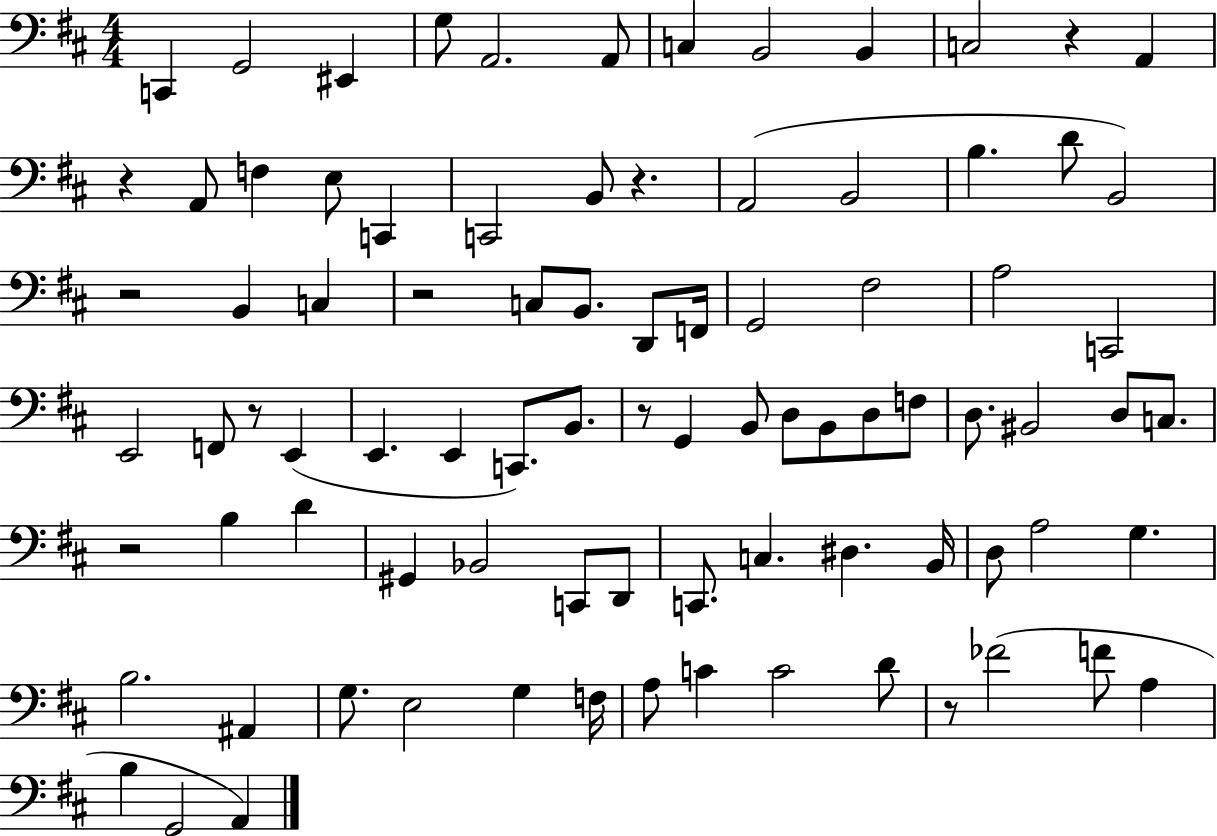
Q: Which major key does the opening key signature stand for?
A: D major